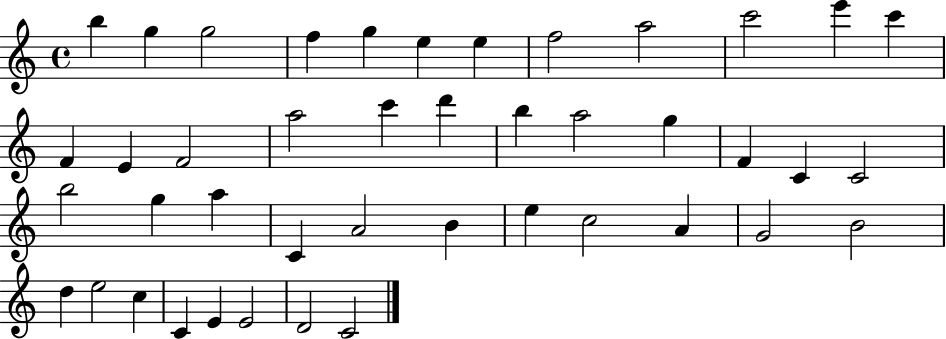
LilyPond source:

{
  \clef treble
  \time 4/4
  \defaultTimeSignature
  \key c \major
  b''4 g''4 g''2 | f''4 g''4 e''4 e''4 | f''2 a''2 | c'''2 e'''4 c'''4 | \break f'4 e'4 f'2 | a''2 c'''4 d'''4 | b''4 a''2 g''4 | f'4 c'4 c'2 | \break b''2 g''4 a''4 | c'4 a'2 b'4 | e''4 c''2 a'4 | g'2 b'2 | \break d''4 e''2 c''4 | c'4 e'4 e'2 | d'2 c'2 | \bar "|."
}